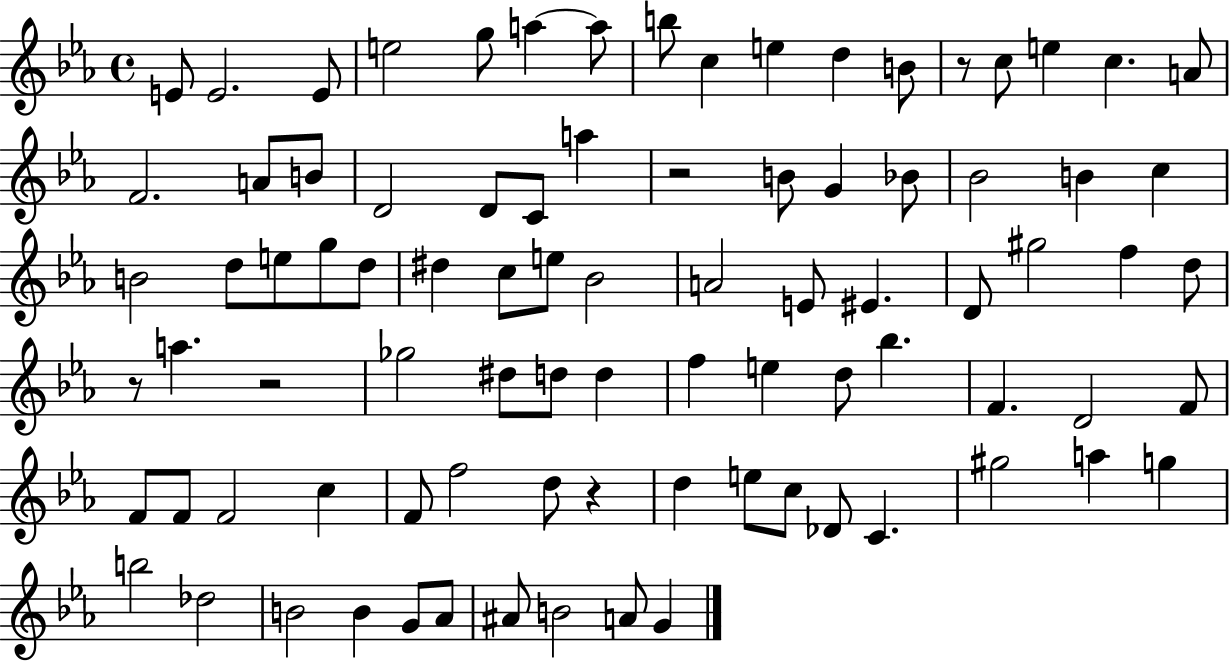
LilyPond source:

{
  \clef treble
  \time 4/4
  \defaultTimeSignature
  \key ees \major
  e'8 e'2. e'8 | e''2 g''8 a''4~ a''8 | b''8 c''4 e''4 d''4 b'8 | r8 c''8 e''4 c''4. a'8 | \break f'2. a'8 b'8 | d'2 d'8 c'8 a''4 | r2 b'8 g'4 bes'8 | bes'2 b'4 c''4 | \break b'2 d''8 e''8 g''8 d''8 | dis''4 c''8 e''8 bes'2 | a'2 e'8 eis'4. | d'8 gis''2 f''4 d''8 | \break r8 a''4. r2 | ges''2 dis''8 d''8 d''4 | f''4 e''4 d''8 bes''4. | f'4. d'2 f'8 | \break f'8 f'8 f'2 c''4 | f'8 f''2 d''8 r4 | d''4 e''8 c''8 des'8 c'4. | gis''2 a''4 g''4 | \break b''2 des''2 | b'2 b'4 g'8 aes'8 | ais'8 b'2 a'8 g'4 | \bar "|."
}